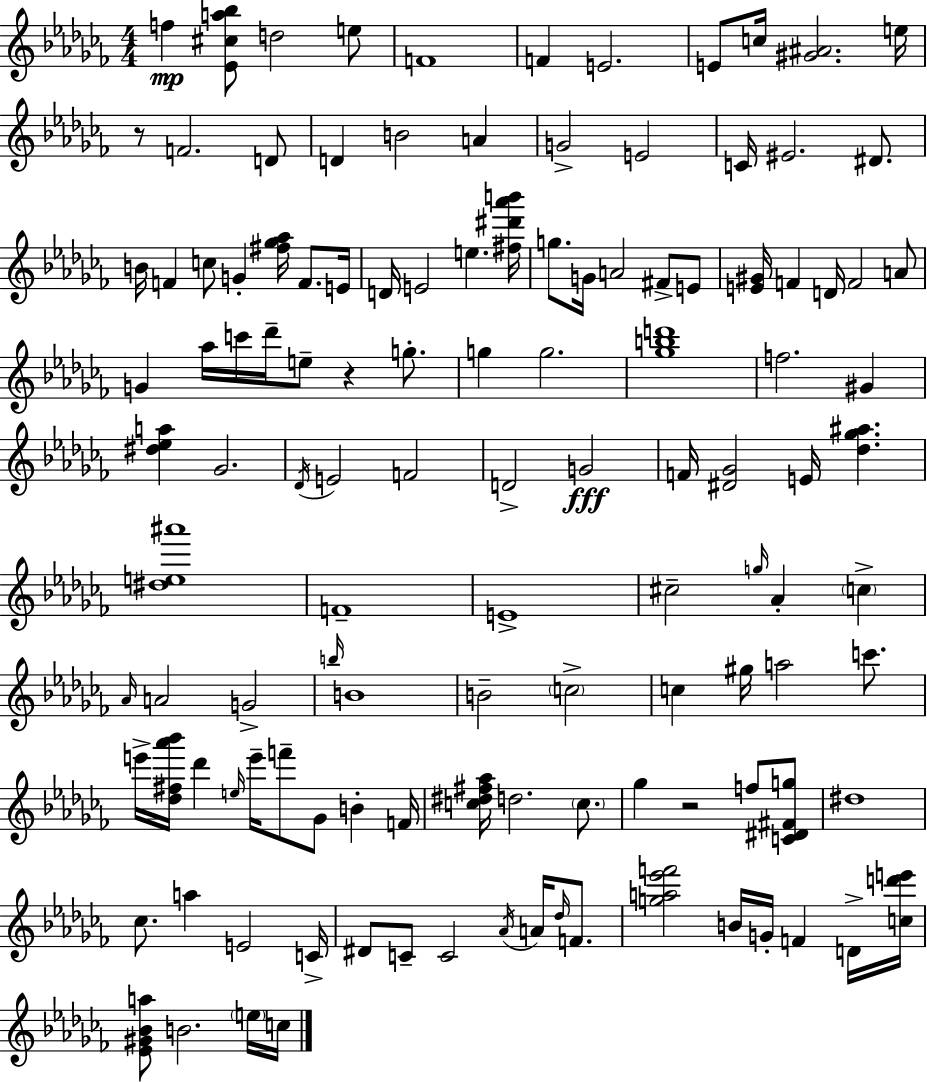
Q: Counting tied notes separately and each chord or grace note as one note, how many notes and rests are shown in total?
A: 122